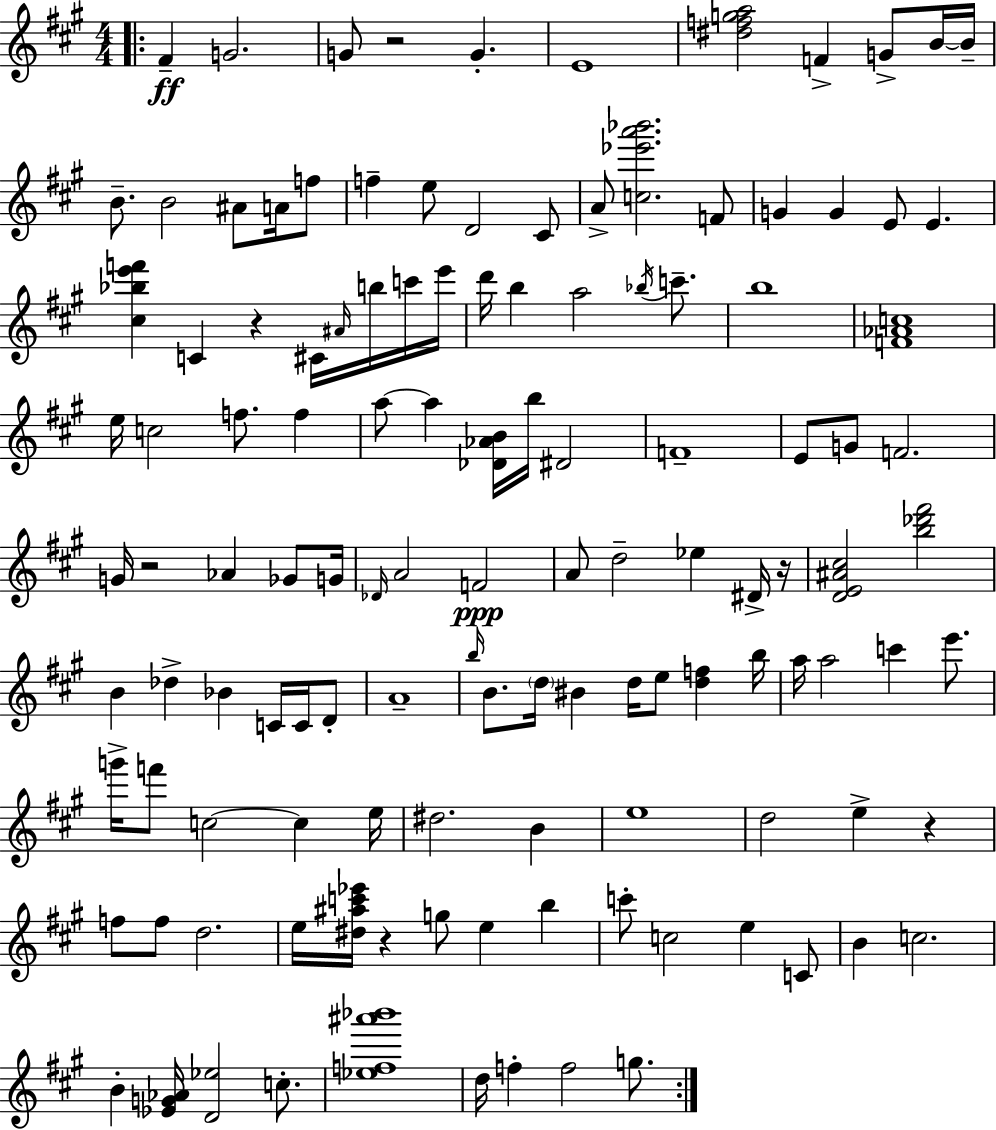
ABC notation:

X:1
T:
M:4/4
L:1/8
K:A
|: !ff!!tenuto!F2 =G6 | =G z4 .=G3 | E8 | [^d=f=ga]4 !accent!=F2 !accent!=G B/2- !tenuto!B/2 |
!tenuto!B3/2 B4 ^A =A/2 =f | !tenuto!=f2 e D4 C | !accent!A [=c_e'a'_b']6 =F | =G2 =G2 E E3 |
[c_be'=f']2 =C2 z2 ^C/2 {^A/2} =b/2 =c'/2 e'/2 | d'/2 b2 a4 {/_b/2} !tenuto!=c'3/2 | b8 | [=F_A=c]8 |
e/2 =c4 =f3/2 =f2 | a- a2 [_D_AB]/2 b/2 ^D4 | !tenuto!=F8 | E =G =F6 |
=G/2 z4 _A2 _G =G/2 | {_D/2} A4 !ppp!=F4 | A !tenuto!d4 _e2 !accent!^D/2 z/2 | [DE^Ac]4 [b_d'f']4 |
B2 !accent!_d2 _B2 =C/2 =C/2 .=D | !tenuto!A8 | {b/2} B3/2 d/2 ^B2 d/2 e [d=f]2 =b/2 | a/2 a4 =c'2 e'3/2 |
!accent!=g'/2 =f' =c4- =c2 e/2 | ^d6 B2 | e8 | d4 !accent!e2 z2 |
=f =f d6 | e/2 [^d^a=c'_e']/2 z2 =g =e2 b2 | .=c' =c4 e2 =C | B2 =c6 |
.B2 [_E=G_A]/2 [D_e]4 .=c3/2 | [_e=f^a'_b']8 | d/2 .=f2 =f4 =g3/2 :|